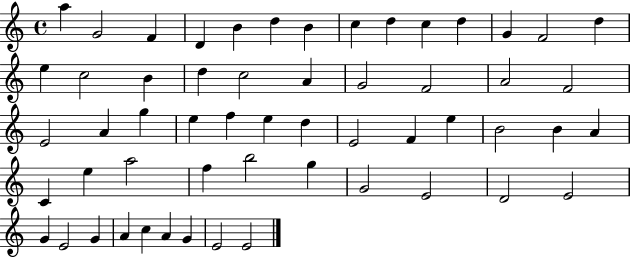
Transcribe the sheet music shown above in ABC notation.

X:1
T:
M:C
L:1/8
K:C
a2 G4 F2 | D2 B2 d2 B2 | c2 d2 c2 d2 | G2 F4 d2 |
e2 c4 B2 | d2 c4 A2 | G4 F4 | A4 F4 |
E4 A2 g2 | e2 f2 e2 d2 | E4 F2 e2 | B4 B2 A2 |
C2 e2 a4 | f2 b4 g2 | G4 E4 | D4 E4 |
G2 E4 G2 | A2 c2 A2 G2 | E4 E4 |]